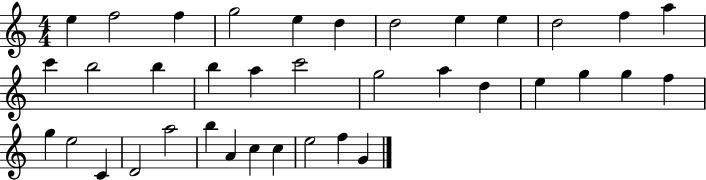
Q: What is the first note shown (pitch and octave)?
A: E5